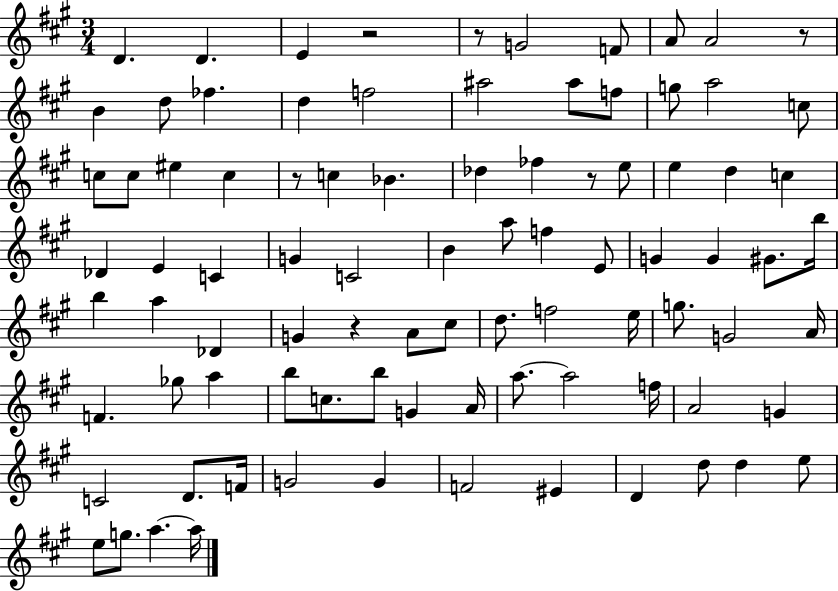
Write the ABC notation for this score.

X:1
T:
M:3/4
L:1/8
K:A
D3 D3 | E2 z4 | z =G4 =F | A A4 z |
B2 d _f3 | d2 =f4 | ^a4 ^a =f | =g a4 =c |
=c =c ^e2 =c2 | z =c2 _B3 | _d2 _f2 z e | e2 d2 =c2 |
_D2 E2 =C2 | =G2 =C4 | B2 a =f2 E | =G2 =G2 ^G3/2 b/2 |
b2 a2 _D2 | =G2 z2 A c | d3/2 =f4 e/2 | =g3/2 =G4 A/2 |
=F3 _g a2 | b =c3/2 b =G2 A/2 | a3/2- a4 =f/2 | A4 =G2 |
=C4 D3/2 =F/2 | =G4 =G2 | =F4 ^E2 | D2 d d2 e |
e =g3/2 a3- a/2 |]